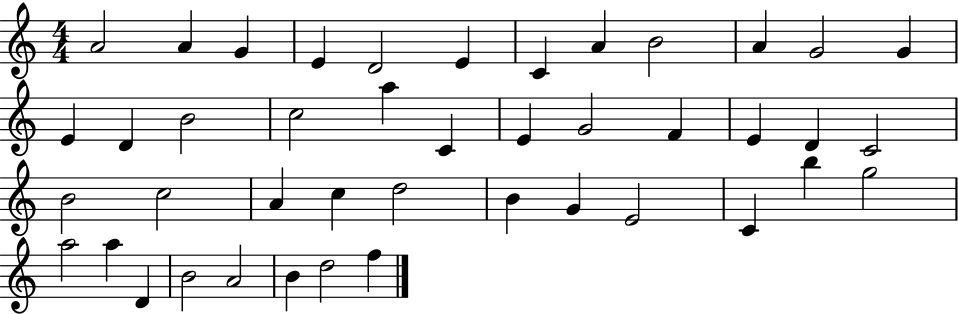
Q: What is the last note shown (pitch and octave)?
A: F5